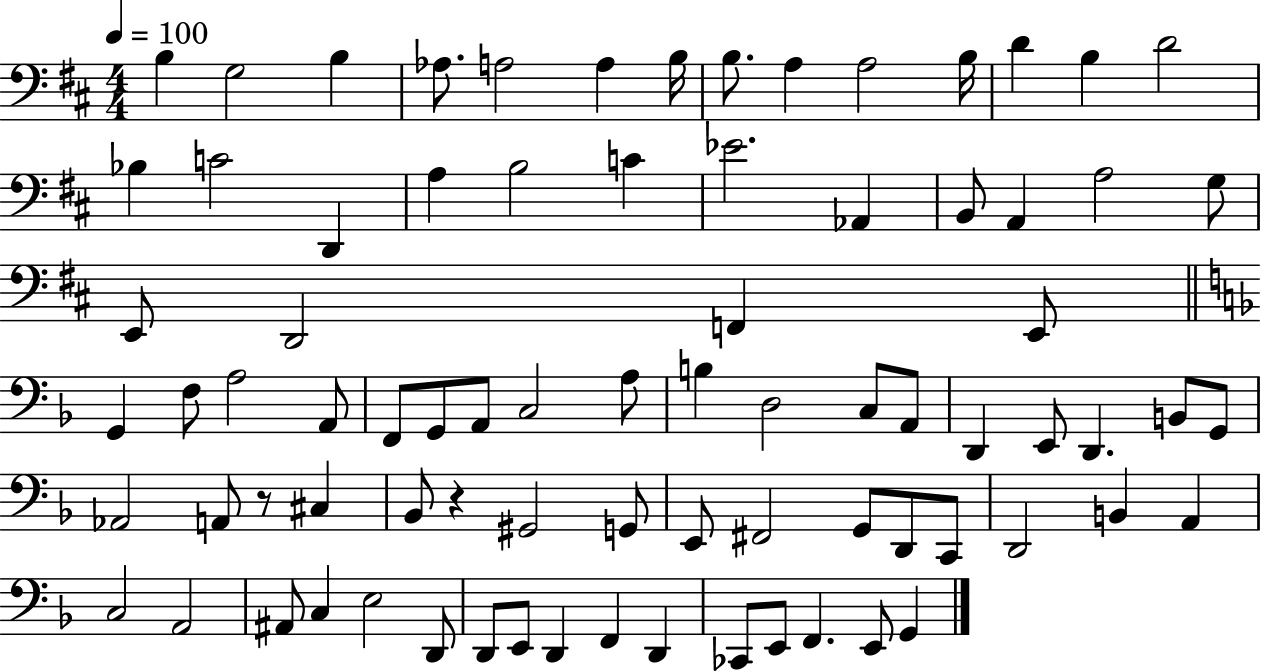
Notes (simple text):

B3/q G3/h B3/q Ab3/e. A3/h A3/q B3/s B3/e. A3/q A3/h B3/s D4/q B3/q D4/h Bb3/q C4/h D2/q A3/q B3/h C4/q Eb4/h. Ab2/q B2/e A2/q A3/h G3/e E2/e D2/h F2/q E2/e G2/q F3/e A3/h A2/e F2/e G2/e A2/e C3/h A3/e B3/q D3/h C3/e A2/e D2/q E2/e D2/q. B2/e G2/e Ab2/h A2/e R/e C#3/q Bb2/e R/q G#2/h G2/e E2/e F#2/h G2/e D2/e C2/e D2/h B2/q A2/q C3/h A2/h A#2/e C3/q E3/h D2/e D2/e E2/e D2/q F2/q D2/q Cb2/e E2/e F2/q. E2/e G2/q